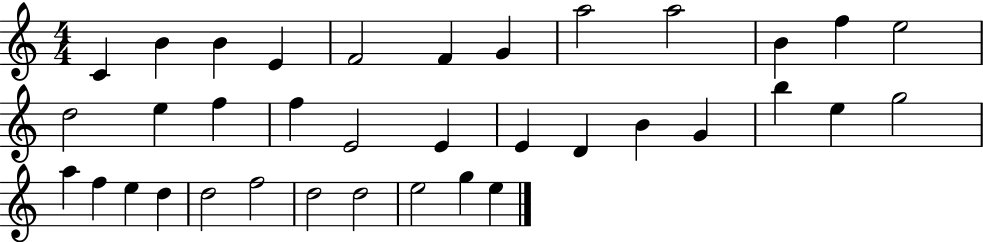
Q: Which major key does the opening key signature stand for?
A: C major